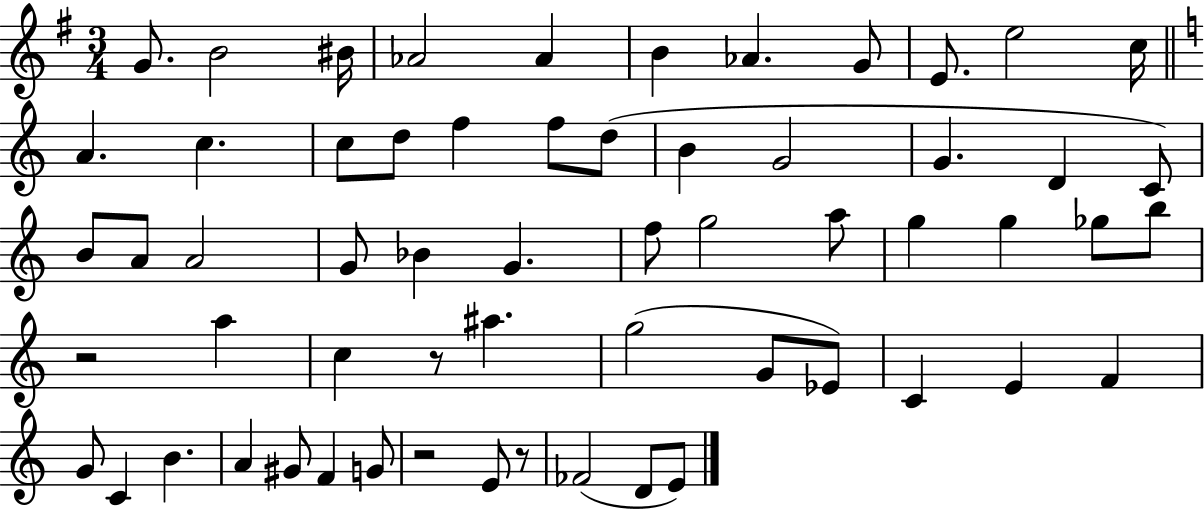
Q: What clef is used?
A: treble